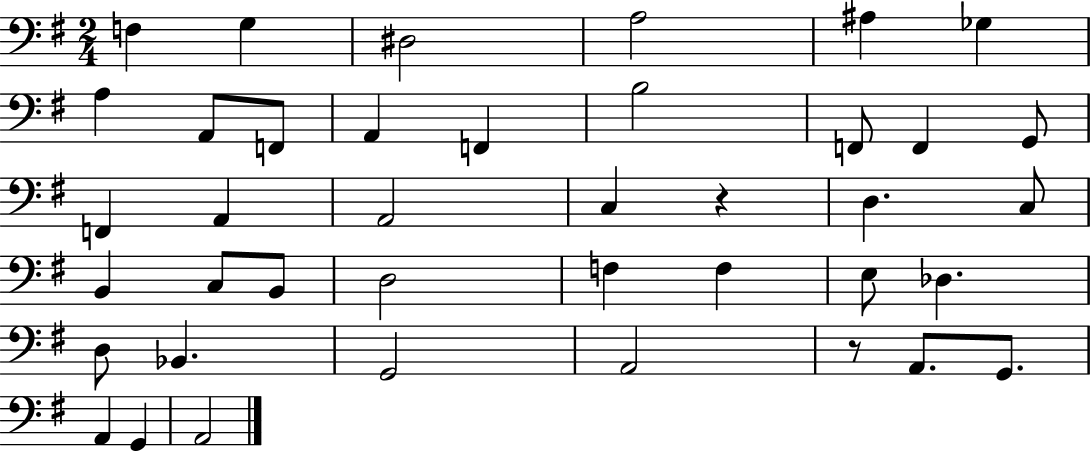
{
  \clef bass
  \numericTimeSignature
  \time 2/4
  \key g \major
  f4 g4 | dis2 | a2 | ais4 ges4 | \break a4 a,8 f,8 | a,4 f,4 | b2 | f,8 f,4 g,8 | \break f,4 a,4 | a,2 | c4 r4 | d4. c8 | \break b,4 c8 b,8 | d2 | f4 f4 | e8 des4. | \break d8 bes,4. | g,2 | a,2 | r8 a,8. g,8. | \break a,4 g,4 | a,2 | \bar "|."
}